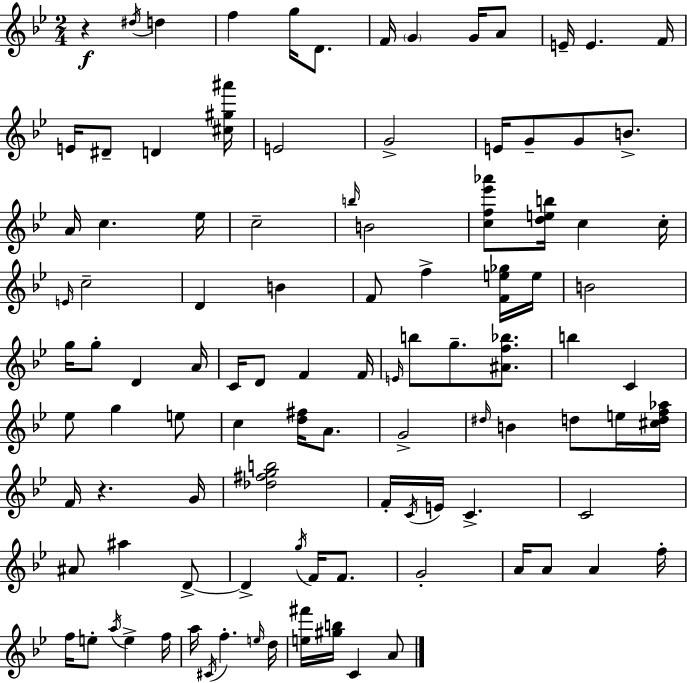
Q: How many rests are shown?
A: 2